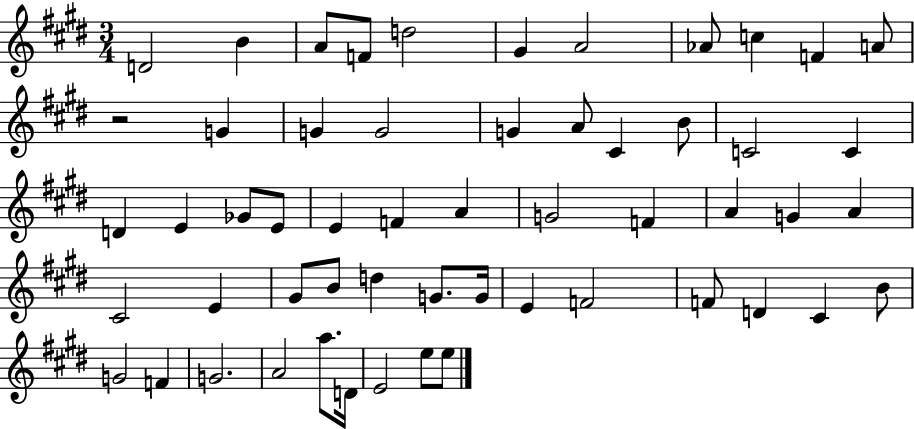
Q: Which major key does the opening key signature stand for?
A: E major